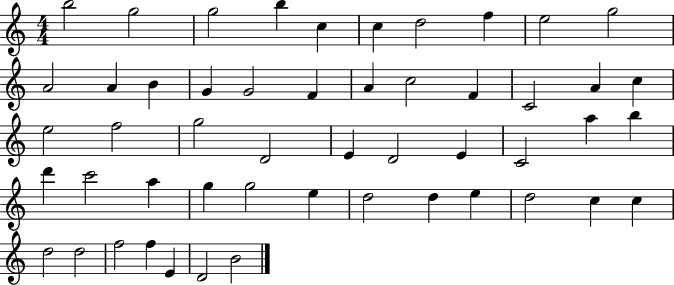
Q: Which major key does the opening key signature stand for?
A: C major